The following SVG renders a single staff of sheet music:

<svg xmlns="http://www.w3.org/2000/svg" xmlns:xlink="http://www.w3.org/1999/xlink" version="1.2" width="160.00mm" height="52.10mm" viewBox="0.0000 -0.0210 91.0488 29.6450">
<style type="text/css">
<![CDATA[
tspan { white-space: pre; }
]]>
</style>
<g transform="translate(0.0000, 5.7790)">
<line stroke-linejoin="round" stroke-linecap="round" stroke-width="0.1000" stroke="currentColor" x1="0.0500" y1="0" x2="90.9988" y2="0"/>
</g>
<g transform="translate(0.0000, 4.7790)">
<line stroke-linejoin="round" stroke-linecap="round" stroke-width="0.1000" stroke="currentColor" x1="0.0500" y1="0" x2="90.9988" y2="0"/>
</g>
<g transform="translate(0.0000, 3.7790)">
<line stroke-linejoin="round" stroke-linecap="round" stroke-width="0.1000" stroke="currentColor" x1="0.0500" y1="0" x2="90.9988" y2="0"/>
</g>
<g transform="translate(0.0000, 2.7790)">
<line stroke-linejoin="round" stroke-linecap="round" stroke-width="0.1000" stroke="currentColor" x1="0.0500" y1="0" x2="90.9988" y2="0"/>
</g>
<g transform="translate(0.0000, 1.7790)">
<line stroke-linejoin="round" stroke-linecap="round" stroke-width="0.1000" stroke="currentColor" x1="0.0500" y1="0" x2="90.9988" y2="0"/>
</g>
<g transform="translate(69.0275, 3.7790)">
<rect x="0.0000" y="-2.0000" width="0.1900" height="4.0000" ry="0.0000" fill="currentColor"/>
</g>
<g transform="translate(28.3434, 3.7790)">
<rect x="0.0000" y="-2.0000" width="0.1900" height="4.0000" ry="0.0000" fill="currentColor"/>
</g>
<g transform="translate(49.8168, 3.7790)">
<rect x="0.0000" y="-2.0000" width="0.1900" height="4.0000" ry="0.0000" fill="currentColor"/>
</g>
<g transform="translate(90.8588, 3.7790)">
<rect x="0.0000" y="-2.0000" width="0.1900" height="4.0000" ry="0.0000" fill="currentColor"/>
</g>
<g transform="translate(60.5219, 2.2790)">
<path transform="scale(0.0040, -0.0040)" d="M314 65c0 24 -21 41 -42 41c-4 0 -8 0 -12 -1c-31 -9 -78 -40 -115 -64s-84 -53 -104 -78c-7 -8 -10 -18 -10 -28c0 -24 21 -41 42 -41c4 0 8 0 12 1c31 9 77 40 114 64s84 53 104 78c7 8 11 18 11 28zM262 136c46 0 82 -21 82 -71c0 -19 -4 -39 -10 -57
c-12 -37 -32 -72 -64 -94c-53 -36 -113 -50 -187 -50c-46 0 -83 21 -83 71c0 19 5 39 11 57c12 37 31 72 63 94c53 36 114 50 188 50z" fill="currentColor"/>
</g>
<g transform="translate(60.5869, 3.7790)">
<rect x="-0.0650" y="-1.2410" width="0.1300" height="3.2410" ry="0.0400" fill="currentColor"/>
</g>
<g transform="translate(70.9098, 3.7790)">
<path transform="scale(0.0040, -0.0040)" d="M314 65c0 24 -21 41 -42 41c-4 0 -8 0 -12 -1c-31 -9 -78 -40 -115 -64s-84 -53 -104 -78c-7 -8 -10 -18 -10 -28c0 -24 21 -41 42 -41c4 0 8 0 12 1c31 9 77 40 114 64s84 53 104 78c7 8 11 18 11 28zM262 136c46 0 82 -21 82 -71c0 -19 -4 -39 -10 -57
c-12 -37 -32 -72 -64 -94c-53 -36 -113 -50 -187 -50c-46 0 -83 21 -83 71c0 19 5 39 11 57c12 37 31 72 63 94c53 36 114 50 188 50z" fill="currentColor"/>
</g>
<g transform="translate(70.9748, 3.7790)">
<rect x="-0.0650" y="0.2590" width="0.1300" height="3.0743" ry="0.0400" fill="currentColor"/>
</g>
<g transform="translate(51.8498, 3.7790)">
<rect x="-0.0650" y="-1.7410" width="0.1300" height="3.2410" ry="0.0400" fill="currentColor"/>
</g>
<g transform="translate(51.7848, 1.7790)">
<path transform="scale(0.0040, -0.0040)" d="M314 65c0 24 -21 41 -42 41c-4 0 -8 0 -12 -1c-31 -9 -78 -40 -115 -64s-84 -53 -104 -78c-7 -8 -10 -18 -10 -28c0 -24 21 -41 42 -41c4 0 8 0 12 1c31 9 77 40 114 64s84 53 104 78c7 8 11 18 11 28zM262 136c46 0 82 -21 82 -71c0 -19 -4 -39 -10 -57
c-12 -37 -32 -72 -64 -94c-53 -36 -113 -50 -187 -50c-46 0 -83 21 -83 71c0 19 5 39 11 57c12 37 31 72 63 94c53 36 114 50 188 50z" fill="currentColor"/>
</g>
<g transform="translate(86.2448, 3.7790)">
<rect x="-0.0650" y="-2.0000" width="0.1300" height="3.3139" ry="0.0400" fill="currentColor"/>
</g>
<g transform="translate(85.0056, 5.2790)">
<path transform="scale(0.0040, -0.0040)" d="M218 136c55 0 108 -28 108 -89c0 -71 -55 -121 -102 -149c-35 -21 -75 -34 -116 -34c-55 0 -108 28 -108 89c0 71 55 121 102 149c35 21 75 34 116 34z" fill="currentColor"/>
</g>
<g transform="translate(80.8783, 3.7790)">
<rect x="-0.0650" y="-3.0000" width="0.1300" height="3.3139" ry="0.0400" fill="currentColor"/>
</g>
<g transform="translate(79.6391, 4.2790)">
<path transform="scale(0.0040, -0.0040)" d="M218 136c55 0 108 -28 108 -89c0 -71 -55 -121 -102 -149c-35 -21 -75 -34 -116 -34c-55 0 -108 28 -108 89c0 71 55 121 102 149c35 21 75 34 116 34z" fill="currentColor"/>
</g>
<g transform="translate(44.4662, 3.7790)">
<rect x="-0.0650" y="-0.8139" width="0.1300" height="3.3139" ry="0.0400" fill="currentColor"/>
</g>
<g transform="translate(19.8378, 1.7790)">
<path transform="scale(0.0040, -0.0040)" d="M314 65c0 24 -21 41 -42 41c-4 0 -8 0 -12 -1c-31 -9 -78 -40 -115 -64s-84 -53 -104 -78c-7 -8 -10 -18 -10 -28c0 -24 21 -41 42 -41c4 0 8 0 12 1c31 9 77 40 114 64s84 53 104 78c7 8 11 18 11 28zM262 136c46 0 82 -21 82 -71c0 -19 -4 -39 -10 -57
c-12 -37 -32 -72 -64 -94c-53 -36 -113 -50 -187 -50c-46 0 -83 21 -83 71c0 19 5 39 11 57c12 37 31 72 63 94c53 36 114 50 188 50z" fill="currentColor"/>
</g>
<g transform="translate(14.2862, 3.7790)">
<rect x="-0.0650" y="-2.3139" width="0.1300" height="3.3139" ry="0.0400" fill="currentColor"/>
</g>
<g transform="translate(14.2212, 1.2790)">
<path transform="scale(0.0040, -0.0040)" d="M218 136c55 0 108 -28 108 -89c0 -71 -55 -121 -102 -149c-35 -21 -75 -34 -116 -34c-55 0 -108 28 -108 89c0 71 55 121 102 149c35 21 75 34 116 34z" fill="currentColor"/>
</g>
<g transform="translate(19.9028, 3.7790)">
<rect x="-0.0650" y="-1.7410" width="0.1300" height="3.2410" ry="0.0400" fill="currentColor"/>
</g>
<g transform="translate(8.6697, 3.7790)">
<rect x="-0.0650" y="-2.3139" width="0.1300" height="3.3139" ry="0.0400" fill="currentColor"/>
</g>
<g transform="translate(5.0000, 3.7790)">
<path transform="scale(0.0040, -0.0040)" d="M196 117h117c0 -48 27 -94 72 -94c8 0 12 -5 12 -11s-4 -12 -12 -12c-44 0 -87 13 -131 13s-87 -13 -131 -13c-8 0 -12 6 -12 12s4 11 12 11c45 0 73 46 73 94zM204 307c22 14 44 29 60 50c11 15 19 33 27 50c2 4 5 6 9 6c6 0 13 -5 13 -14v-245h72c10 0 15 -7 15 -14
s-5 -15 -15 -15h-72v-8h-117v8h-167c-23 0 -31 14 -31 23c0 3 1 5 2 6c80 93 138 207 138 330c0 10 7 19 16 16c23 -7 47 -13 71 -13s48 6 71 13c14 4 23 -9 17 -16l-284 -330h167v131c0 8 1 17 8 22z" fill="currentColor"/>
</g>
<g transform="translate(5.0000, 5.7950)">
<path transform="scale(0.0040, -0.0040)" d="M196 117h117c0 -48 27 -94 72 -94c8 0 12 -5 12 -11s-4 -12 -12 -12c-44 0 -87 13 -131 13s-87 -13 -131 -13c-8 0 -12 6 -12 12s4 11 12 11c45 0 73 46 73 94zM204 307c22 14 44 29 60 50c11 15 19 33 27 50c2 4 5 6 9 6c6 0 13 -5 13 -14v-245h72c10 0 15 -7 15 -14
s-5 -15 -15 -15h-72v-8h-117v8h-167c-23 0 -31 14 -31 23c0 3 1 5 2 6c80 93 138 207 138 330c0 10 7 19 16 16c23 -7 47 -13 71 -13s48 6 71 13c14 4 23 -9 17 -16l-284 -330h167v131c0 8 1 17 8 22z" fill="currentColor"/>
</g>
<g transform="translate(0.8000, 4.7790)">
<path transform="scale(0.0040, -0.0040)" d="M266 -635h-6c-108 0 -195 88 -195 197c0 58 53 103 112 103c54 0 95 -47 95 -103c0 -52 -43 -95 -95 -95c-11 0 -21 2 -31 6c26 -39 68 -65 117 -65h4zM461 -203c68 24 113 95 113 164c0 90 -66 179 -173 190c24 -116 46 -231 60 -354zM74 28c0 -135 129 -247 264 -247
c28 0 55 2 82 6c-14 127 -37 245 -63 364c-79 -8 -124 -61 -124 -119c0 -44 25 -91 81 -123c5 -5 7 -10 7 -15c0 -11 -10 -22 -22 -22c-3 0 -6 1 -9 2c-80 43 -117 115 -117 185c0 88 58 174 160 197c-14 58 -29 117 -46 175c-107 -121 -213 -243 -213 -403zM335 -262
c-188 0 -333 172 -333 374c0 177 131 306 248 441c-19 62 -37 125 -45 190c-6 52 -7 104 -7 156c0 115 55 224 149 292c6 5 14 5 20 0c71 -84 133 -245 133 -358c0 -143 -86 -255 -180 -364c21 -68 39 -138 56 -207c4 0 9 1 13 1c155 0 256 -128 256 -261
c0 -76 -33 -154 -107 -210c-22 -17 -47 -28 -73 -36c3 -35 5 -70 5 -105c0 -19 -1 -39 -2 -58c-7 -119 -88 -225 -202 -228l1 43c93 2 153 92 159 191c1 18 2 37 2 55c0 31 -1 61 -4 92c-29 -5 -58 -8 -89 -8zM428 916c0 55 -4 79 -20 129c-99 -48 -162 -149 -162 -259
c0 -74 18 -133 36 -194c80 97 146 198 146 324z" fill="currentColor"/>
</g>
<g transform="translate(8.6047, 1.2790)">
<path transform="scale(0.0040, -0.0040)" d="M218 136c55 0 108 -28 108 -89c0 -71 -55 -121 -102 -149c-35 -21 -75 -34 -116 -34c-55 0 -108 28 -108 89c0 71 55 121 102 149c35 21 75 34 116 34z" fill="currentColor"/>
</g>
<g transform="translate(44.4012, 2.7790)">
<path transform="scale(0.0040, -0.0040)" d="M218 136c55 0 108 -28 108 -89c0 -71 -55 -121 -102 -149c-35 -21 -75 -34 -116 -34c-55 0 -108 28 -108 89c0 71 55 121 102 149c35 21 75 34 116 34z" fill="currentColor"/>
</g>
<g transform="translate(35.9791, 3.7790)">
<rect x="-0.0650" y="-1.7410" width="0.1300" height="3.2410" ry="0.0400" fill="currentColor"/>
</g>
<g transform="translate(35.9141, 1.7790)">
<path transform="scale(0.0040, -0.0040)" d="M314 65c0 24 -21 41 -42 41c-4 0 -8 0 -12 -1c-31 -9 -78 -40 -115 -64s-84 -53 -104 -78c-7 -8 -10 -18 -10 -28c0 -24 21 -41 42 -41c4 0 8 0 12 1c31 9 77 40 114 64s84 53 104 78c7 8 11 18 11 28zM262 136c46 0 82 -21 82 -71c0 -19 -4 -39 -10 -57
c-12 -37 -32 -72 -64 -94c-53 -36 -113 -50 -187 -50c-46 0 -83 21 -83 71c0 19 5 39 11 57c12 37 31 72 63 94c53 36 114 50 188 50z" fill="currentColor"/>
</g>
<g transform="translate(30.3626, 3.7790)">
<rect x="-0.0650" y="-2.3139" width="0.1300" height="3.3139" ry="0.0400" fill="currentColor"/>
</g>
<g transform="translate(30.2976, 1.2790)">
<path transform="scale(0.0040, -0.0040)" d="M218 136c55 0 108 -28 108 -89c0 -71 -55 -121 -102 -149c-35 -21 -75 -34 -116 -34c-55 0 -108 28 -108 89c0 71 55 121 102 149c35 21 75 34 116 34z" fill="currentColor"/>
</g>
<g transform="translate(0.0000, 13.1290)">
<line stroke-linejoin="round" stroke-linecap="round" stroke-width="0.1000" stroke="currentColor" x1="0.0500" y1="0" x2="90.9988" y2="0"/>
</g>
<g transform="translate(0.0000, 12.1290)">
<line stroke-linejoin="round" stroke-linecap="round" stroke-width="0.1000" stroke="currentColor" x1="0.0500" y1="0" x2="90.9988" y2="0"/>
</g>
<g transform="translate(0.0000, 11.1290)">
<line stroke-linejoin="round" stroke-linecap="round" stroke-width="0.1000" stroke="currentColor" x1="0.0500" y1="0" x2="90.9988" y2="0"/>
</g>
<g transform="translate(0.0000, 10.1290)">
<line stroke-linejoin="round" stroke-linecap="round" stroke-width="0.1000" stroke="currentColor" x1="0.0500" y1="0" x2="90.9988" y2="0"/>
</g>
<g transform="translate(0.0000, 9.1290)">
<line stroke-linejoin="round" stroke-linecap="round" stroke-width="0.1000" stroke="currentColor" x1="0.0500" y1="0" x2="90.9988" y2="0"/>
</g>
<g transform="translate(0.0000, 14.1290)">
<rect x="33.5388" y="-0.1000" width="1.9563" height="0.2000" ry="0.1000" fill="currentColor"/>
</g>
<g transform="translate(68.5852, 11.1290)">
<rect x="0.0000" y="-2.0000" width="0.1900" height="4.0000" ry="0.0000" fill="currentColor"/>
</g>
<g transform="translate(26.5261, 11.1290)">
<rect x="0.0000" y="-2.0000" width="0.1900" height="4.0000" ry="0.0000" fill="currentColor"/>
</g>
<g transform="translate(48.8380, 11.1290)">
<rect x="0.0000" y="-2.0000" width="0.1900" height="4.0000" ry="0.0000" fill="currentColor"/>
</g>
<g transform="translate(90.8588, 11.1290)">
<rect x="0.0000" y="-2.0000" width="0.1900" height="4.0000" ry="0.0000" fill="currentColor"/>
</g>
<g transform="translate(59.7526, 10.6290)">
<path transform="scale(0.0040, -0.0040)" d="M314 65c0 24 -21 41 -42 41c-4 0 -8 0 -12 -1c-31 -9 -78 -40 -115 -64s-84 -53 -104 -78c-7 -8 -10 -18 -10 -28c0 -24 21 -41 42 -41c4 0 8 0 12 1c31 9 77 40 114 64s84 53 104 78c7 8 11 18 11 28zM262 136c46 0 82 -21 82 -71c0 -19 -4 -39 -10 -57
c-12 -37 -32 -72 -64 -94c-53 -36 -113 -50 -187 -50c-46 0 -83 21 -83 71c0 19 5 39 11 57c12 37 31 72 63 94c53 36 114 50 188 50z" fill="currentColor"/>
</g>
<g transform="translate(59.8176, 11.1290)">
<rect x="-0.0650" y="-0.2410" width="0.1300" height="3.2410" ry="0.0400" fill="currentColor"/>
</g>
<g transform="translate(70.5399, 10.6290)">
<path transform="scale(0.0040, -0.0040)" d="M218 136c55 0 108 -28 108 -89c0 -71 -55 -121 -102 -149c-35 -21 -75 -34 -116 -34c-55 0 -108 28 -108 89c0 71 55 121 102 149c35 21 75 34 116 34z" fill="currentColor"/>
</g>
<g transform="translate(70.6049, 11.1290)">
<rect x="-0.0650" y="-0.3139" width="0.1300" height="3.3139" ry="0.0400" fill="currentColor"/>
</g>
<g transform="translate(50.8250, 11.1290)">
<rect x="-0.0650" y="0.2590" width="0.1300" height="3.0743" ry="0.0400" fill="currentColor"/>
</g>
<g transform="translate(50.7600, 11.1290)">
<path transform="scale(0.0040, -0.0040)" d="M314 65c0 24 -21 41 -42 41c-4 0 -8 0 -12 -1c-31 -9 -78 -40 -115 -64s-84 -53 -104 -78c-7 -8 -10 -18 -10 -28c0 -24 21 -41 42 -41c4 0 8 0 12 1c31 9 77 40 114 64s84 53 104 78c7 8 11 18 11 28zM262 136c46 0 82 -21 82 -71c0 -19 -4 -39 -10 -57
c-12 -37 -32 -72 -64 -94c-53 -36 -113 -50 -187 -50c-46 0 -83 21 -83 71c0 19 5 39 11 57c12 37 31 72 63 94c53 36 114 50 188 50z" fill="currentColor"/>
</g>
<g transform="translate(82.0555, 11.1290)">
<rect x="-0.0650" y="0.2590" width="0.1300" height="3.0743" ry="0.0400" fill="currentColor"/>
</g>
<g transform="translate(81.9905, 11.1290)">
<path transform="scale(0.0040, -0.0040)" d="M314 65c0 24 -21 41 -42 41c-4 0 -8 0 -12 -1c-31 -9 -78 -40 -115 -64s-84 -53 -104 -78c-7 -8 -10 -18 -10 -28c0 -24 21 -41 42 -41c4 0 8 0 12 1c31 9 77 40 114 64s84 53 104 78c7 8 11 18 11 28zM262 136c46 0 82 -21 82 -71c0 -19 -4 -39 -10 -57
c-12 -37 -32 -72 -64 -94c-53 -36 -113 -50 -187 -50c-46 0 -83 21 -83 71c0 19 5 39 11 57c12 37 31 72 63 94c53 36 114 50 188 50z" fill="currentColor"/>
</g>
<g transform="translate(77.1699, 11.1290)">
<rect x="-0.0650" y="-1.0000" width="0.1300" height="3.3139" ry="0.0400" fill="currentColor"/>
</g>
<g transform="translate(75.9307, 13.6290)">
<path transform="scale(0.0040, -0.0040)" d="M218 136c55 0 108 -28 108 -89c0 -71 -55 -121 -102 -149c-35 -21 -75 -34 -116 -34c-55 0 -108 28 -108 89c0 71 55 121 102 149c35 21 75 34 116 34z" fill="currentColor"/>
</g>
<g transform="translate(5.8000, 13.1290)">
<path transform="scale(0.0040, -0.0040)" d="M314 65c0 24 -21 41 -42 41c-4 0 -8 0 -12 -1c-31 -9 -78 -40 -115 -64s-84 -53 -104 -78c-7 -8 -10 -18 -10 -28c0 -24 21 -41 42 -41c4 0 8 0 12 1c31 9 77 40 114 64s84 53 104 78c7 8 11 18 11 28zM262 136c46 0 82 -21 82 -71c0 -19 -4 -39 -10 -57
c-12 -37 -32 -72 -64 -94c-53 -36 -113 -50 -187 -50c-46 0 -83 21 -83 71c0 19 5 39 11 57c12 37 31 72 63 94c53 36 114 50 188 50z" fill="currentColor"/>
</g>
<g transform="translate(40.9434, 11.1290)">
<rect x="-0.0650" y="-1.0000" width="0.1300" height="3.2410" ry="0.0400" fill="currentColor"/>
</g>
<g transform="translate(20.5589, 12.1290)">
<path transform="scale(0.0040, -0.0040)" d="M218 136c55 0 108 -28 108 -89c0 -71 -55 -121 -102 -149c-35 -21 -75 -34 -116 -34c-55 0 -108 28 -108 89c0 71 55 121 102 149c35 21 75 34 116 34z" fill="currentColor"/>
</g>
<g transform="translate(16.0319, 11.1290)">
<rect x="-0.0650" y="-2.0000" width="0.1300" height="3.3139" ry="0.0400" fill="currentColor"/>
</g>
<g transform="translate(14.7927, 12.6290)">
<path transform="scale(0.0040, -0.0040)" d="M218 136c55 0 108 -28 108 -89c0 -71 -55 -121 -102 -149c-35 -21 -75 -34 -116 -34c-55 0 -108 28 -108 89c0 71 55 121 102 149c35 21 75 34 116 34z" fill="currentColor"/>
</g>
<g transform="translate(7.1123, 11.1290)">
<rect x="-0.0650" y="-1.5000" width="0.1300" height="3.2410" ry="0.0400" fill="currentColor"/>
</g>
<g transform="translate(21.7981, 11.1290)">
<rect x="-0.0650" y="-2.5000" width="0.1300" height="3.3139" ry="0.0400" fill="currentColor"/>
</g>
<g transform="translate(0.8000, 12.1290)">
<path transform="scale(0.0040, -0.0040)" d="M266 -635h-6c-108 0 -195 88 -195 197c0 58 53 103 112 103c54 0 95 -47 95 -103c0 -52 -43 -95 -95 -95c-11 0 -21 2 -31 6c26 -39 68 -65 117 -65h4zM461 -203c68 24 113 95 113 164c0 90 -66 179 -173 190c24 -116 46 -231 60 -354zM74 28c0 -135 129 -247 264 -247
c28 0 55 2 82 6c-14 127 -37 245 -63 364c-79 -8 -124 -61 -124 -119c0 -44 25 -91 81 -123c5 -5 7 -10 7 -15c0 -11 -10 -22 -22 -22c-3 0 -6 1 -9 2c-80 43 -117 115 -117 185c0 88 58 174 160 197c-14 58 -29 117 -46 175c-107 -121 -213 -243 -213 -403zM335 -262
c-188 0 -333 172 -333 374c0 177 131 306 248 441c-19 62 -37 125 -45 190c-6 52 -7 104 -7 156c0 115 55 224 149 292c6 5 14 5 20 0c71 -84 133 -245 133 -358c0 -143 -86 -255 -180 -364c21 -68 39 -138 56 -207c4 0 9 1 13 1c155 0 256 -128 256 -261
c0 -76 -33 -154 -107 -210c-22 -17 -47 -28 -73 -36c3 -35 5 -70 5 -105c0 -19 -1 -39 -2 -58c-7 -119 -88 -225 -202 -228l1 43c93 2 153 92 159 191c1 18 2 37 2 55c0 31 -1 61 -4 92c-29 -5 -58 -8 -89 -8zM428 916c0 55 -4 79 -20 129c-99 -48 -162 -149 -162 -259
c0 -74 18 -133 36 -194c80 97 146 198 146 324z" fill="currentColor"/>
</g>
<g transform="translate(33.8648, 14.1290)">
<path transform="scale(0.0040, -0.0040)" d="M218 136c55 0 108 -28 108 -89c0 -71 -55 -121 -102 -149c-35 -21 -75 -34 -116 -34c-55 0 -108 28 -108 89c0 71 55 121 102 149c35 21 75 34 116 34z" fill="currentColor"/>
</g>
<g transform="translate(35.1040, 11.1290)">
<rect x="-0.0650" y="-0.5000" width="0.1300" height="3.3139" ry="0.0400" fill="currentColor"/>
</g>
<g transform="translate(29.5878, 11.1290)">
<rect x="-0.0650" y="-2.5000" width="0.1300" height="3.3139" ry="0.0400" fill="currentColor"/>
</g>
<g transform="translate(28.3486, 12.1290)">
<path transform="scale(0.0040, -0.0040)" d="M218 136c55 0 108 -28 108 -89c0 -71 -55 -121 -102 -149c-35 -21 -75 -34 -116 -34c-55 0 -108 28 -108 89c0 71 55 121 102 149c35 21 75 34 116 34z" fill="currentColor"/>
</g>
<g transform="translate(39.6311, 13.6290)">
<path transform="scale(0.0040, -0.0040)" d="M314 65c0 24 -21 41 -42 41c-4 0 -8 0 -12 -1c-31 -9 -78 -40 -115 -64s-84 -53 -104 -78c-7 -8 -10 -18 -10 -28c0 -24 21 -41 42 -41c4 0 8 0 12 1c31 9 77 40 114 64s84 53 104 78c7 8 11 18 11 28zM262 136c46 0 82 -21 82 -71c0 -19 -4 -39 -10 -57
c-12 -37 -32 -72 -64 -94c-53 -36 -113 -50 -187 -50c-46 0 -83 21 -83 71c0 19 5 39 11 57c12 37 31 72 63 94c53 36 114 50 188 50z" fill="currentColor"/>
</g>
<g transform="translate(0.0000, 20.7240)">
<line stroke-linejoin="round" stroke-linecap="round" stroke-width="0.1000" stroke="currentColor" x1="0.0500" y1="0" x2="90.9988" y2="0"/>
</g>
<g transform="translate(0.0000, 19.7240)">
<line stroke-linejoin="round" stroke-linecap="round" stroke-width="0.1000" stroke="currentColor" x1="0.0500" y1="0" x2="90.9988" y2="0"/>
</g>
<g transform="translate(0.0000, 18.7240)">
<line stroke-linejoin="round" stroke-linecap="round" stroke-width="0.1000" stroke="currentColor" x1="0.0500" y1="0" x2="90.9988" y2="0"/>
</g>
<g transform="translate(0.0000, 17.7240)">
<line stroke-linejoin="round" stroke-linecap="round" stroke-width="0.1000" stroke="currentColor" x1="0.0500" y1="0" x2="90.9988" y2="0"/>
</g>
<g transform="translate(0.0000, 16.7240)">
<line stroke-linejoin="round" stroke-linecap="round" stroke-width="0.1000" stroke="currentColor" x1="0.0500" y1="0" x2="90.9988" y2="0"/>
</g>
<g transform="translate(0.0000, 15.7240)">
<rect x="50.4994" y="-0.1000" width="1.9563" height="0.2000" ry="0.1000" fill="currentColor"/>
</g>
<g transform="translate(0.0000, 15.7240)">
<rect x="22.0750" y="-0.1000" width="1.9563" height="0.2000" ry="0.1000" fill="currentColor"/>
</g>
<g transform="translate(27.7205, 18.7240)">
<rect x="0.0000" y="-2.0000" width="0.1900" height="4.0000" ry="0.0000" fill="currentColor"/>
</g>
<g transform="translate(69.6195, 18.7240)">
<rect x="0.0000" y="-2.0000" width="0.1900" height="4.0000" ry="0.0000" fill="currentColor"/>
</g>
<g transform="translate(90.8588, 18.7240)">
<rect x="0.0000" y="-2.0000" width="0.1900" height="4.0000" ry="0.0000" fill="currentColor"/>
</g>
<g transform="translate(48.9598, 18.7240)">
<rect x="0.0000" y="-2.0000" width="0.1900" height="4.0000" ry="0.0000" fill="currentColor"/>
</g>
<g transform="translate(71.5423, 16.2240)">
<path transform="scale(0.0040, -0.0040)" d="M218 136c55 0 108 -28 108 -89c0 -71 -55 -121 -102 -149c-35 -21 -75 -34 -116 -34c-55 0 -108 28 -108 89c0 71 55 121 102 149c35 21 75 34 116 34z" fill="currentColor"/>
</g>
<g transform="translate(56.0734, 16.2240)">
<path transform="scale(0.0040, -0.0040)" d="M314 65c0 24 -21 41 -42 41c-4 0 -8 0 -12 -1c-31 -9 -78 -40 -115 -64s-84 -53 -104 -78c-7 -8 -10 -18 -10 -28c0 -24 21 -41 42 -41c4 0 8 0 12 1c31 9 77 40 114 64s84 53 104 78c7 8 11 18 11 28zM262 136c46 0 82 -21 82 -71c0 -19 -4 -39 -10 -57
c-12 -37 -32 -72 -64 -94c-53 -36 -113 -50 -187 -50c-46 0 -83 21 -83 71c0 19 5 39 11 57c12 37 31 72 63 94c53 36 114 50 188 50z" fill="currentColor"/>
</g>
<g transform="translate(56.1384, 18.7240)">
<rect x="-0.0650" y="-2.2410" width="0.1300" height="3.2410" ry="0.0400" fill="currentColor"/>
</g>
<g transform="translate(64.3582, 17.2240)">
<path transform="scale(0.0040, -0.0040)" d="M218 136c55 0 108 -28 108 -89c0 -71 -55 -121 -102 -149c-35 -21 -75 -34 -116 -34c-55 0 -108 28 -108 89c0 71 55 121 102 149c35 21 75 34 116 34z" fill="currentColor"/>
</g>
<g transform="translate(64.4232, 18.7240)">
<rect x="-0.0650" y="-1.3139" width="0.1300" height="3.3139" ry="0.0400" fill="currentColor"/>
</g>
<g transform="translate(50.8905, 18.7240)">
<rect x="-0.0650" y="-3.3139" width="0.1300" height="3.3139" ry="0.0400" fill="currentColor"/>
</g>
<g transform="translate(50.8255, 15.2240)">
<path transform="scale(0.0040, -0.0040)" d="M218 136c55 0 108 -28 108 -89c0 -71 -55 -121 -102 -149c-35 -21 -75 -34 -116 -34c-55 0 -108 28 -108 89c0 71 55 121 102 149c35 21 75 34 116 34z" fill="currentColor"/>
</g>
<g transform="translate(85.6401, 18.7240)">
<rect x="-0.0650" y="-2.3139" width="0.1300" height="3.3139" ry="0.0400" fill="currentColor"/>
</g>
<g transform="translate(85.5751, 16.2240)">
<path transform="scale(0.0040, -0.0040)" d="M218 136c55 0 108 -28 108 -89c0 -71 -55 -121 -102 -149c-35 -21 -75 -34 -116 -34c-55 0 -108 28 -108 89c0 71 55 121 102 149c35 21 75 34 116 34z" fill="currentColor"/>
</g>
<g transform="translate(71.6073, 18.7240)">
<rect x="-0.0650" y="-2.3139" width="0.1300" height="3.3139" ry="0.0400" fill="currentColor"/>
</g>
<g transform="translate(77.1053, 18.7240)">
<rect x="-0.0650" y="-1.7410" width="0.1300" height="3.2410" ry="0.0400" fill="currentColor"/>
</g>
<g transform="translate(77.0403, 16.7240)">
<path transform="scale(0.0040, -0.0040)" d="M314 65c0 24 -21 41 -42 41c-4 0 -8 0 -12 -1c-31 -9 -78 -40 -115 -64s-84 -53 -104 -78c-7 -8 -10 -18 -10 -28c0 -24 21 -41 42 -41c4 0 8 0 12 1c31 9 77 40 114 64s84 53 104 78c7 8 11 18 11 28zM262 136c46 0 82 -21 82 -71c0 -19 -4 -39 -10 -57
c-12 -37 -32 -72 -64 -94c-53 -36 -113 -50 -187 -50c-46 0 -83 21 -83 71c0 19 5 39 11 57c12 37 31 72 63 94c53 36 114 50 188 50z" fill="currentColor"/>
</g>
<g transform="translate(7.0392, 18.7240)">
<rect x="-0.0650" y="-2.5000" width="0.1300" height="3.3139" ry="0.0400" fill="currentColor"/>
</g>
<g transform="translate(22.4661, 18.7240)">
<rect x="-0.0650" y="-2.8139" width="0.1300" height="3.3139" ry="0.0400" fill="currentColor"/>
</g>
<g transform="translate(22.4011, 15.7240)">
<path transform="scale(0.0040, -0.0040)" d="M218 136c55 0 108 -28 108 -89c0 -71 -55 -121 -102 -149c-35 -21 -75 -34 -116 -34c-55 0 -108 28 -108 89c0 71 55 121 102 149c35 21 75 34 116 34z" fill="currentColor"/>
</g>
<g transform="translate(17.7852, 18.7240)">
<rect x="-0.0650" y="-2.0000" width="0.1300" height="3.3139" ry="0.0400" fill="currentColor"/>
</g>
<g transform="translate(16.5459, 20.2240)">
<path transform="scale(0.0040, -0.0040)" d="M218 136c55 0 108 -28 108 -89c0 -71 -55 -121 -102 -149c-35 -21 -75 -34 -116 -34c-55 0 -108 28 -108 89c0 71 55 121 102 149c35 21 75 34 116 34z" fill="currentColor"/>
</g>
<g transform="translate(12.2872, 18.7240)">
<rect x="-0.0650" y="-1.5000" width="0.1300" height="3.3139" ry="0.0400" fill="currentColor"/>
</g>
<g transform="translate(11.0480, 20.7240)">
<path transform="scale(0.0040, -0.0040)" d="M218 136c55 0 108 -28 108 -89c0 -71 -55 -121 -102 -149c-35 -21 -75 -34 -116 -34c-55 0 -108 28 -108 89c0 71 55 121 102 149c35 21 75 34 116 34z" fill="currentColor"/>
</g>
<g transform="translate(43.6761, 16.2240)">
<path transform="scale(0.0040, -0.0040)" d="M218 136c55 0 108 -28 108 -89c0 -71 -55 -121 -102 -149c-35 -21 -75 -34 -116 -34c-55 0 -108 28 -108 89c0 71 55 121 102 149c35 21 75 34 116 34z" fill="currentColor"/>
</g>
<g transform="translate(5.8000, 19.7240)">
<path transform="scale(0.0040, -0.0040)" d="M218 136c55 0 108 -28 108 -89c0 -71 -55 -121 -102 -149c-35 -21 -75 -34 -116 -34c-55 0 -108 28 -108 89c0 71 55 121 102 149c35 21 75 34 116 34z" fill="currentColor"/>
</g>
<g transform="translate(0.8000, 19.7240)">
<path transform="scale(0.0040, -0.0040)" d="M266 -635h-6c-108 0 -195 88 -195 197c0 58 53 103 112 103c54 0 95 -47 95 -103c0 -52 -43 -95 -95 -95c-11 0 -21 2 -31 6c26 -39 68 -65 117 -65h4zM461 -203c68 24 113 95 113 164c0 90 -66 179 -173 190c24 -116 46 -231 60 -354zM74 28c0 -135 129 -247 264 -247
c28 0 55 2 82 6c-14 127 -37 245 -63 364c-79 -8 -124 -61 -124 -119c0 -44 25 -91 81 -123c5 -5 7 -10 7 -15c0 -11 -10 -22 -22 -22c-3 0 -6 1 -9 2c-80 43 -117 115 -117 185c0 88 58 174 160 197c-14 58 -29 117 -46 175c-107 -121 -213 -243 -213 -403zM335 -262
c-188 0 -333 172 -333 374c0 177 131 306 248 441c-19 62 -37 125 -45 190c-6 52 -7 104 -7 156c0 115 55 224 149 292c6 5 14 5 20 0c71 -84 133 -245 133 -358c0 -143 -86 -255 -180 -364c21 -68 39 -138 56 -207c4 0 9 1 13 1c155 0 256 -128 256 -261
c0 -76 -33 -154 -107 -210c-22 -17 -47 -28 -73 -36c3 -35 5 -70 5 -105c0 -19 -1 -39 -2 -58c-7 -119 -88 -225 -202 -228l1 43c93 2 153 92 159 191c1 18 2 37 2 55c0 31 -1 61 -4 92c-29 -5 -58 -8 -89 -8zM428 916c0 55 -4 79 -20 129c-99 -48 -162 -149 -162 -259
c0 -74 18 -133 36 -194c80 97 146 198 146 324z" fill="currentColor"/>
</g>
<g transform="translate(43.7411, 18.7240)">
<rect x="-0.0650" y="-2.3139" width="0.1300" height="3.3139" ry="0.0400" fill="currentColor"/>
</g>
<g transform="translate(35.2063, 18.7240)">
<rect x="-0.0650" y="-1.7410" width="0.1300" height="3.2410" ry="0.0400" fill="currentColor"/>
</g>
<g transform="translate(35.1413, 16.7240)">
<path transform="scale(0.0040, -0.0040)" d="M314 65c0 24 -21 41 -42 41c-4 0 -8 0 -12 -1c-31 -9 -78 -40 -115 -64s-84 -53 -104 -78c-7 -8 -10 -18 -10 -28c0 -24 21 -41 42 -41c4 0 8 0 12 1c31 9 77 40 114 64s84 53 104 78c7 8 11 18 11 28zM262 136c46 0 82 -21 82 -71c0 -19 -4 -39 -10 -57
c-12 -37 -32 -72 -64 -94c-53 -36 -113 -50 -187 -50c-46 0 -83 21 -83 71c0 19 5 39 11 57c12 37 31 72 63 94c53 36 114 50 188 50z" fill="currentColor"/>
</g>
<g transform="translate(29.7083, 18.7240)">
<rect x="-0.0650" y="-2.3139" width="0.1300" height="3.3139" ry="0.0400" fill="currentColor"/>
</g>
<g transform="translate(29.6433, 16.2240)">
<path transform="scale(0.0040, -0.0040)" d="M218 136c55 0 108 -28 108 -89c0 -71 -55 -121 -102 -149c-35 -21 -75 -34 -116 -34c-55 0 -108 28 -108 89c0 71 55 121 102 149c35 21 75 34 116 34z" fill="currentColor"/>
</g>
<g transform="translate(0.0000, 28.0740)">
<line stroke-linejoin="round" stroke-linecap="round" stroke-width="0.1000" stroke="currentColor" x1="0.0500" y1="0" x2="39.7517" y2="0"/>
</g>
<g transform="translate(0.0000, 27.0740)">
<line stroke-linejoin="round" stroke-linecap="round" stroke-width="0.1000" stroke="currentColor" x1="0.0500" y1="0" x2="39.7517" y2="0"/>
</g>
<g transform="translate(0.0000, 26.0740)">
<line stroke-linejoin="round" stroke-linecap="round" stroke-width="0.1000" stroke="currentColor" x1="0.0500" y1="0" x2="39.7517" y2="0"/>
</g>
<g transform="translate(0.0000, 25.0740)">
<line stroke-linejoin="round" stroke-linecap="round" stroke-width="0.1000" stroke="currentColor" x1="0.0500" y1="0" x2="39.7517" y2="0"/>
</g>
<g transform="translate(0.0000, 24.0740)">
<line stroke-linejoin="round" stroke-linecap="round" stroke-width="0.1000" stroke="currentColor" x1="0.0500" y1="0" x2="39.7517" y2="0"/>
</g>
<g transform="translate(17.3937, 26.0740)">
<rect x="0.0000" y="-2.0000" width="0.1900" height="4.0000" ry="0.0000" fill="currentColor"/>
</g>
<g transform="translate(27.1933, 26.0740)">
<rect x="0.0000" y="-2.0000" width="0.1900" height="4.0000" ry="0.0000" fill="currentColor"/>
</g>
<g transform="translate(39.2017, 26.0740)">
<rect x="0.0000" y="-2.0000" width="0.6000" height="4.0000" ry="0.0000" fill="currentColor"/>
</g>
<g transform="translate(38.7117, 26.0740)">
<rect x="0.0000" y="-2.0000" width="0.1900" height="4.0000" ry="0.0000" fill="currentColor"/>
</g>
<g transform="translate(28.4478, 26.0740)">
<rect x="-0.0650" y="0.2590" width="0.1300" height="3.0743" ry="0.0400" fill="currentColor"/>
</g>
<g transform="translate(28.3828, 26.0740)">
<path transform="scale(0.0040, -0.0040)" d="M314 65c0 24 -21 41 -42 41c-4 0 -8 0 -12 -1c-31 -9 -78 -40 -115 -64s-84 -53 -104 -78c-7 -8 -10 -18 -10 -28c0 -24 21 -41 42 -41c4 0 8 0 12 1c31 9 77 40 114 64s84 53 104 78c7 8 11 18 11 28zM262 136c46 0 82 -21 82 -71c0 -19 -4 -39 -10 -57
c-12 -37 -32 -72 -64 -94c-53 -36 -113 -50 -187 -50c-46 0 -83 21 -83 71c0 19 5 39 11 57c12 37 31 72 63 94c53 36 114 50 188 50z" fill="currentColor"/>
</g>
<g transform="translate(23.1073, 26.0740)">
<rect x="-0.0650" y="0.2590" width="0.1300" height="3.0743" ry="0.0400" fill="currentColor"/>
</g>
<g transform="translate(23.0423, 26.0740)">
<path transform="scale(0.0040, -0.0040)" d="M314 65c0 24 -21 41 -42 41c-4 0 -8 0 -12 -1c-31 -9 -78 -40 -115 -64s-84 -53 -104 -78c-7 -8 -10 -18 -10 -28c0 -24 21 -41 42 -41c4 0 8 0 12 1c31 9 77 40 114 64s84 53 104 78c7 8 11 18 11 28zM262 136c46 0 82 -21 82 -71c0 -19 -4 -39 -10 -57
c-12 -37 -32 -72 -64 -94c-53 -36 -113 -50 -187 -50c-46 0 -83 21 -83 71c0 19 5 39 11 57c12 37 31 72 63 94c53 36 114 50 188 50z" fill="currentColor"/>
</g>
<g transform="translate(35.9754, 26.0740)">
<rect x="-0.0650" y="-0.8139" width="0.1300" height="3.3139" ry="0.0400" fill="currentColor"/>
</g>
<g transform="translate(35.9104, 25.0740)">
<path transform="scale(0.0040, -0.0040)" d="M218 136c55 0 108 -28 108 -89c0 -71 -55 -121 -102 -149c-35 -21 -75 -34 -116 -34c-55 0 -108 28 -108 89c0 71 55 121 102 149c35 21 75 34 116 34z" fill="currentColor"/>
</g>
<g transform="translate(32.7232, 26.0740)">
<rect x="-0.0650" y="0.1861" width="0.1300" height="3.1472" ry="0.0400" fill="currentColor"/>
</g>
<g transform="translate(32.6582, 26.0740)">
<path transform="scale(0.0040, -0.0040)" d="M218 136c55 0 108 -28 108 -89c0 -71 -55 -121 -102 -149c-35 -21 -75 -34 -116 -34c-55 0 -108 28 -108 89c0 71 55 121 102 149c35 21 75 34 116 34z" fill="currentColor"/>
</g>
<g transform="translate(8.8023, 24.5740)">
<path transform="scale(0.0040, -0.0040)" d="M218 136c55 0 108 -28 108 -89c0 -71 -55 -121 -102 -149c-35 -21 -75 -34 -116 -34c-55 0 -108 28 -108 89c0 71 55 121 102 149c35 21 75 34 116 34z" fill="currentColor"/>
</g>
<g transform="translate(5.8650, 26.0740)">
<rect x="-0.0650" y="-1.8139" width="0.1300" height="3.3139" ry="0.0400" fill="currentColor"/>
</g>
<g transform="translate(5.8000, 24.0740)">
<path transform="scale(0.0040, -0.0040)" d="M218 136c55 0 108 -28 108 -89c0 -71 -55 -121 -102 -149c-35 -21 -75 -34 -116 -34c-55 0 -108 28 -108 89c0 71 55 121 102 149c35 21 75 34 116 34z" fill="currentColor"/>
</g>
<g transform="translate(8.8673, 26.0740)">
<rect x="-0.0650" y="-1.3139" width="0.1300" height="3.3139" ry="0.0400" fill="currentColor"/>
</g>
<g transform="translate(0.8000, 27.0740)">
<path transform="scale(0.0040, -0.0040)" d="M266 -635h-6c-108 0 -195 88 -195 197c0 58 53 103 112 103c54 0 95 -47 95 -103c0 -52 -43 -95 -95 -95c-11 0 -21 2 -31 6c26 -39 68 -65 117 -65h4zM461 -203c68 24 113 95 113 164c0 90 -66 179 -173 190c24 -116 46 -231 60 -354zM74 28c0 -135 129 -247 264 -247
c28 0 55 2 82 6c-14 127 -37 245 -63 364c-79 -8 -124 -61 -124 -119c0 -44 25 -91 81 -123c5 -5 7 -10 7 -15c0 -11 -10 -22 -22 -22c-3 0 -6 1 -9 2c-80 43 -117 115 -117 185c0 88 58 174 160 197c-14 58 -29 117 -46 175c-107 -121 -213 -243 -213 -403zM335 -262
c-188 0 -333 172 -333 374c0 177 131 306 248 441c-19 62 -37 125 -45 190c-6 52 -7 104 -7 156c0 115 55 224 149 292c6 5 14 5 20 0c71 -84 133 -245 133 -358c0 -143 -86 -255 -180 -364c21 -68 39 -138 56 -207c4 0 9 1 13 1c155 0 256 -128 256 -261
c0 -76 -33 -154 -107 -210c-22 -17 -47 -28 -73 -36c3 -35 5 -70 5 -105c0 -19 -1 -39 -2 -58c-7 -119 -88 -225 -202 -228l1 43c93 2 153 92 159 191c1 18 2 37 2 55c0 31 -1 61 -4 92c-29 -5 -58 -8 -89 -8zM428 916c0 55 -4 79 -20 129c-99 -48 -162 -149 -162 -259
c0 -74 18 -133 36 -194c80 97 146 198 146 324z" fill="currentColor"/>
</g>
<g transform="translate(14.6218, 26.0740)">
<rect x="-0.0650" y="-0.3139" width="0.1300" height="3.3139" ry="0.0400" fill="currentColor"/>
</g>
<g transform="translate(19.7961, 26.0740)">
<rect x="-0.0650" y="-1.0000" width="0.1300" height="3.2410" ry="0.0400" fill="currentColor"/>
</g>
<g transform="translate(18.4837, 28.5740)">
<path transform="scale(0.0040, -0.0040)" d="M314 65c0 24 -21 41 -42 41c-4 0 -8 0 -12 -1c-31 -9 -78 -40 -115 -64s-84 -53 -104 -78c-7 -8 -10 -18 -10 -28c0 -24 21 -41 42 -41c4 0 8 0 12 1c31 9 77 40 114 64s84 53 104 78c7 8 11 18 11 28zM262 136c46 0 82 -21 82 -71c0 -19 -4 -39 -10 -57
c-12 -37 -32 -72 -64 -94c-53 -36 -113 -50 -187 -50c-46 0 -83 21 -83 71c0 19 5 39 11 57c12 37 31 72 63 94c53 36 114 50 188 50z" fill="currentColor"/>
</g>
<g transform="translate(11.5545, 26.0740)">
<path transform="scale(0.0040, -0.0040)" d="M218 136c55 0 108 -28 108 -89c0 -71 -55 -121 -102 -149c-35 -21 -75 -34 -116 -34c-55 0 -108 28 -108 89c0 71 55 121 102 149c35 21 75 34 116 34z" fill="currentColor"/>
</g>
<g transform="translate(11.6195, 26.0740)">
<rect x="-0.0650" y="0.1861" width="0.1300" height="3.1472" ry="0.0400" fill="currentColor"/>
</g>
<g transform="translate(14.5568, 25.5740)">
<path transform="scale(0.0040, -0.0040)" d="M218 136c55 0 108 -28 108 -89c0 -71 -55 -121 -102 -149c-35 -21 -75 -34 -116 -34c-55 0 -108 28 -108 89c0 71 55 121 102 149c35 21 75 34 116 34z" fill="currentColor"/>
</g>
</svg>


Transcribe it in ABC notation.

X:1
T:
M:4/4
L:1/8
K:C
g2 g2 f4 | g2 f4 d2 | f4 e4 | B4 A2 F2 |
E4 F2 G2 | G2 C2 D4 | B4 c4 | c2 D2 B4 |
G2 E2 F2 a2 | g2 f4 g2 | b2 g4 e2 | g2 f4 g2 |
f2 e2 B2 c2 | D4 B4 | B4 B2 d2 |]